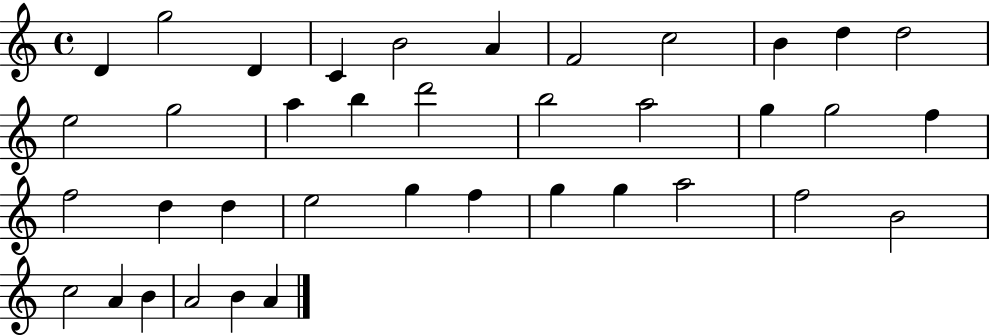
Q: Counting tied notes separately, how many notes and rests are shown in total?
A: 38